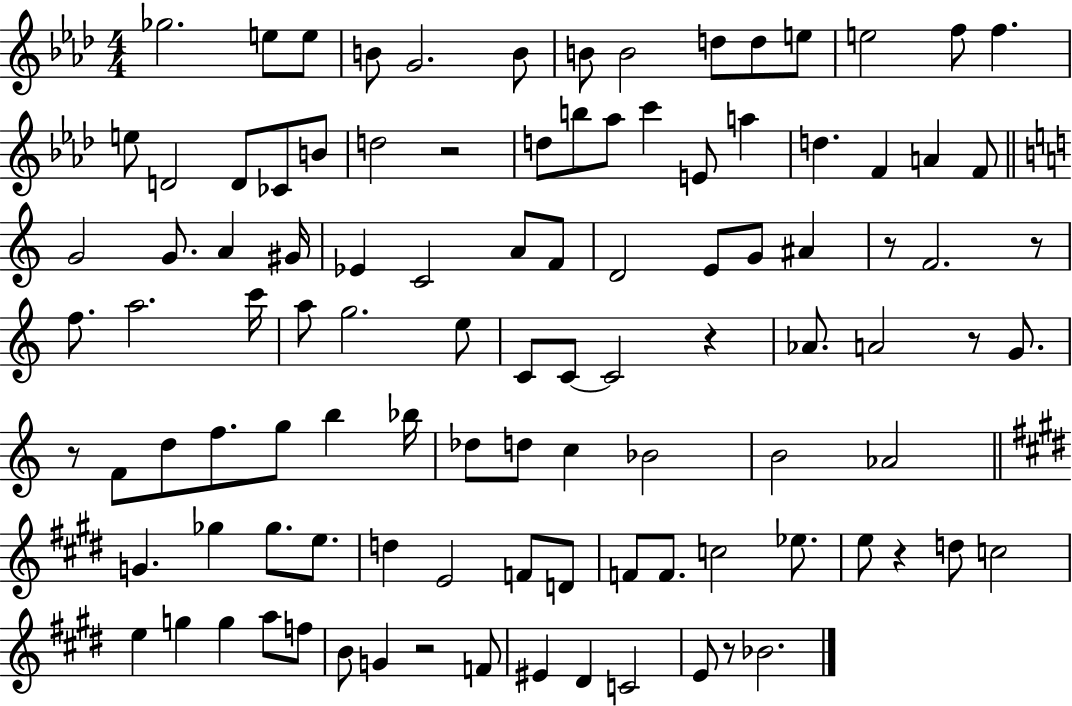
{
  \clef treble
  \numericTimeSignature
  \time 4/4
  \key aes \major
  ges''2. e''8 e''8 | b'8 g'2. b'8 | b'8 b'2 d''8 d''8 e''8 | e''2 f''8 f''4. | \break e''8 d'2 d'8 ces'8 b'8 | d''2 r2 | d''8 b''8 aes''8 c'''4 e'8 a''4 | d''4. f'4 a'4 f'8 | \break \bar "||" \break \key c \major g'2 g'8. a'4 gis'16 | ees'4 c'2 a'8 f'8 | d'2 e'8 g'8 ais'4 | r8 f'2. r8 | \break f''8. a''2. c'''16 | a''8 g''2. e''8 | c'8 c'8~ c'2 r4 | aes'8. a'2 r8 g'8. | \break r8 f'8 d''8 f''8. g''8 b''4 bes''16 | des''8 d''8 c''4 bes'2 | b'2 aes'2 | \bar "||" \break \key e \major g'4. ges''4 ges''8. e''8. | d''4 e'2 f'8 d'8 | f'8 f'8. c''2 ees''8. | e''8 r4 d''8 c''2 | \break e''4 g''4 g''4 a''8 f''8 | b'8 g'4 r2 f'8 | eis'4 dis'4 c'2 | e'8 r8 bes'2. | \break \bar "|."
}